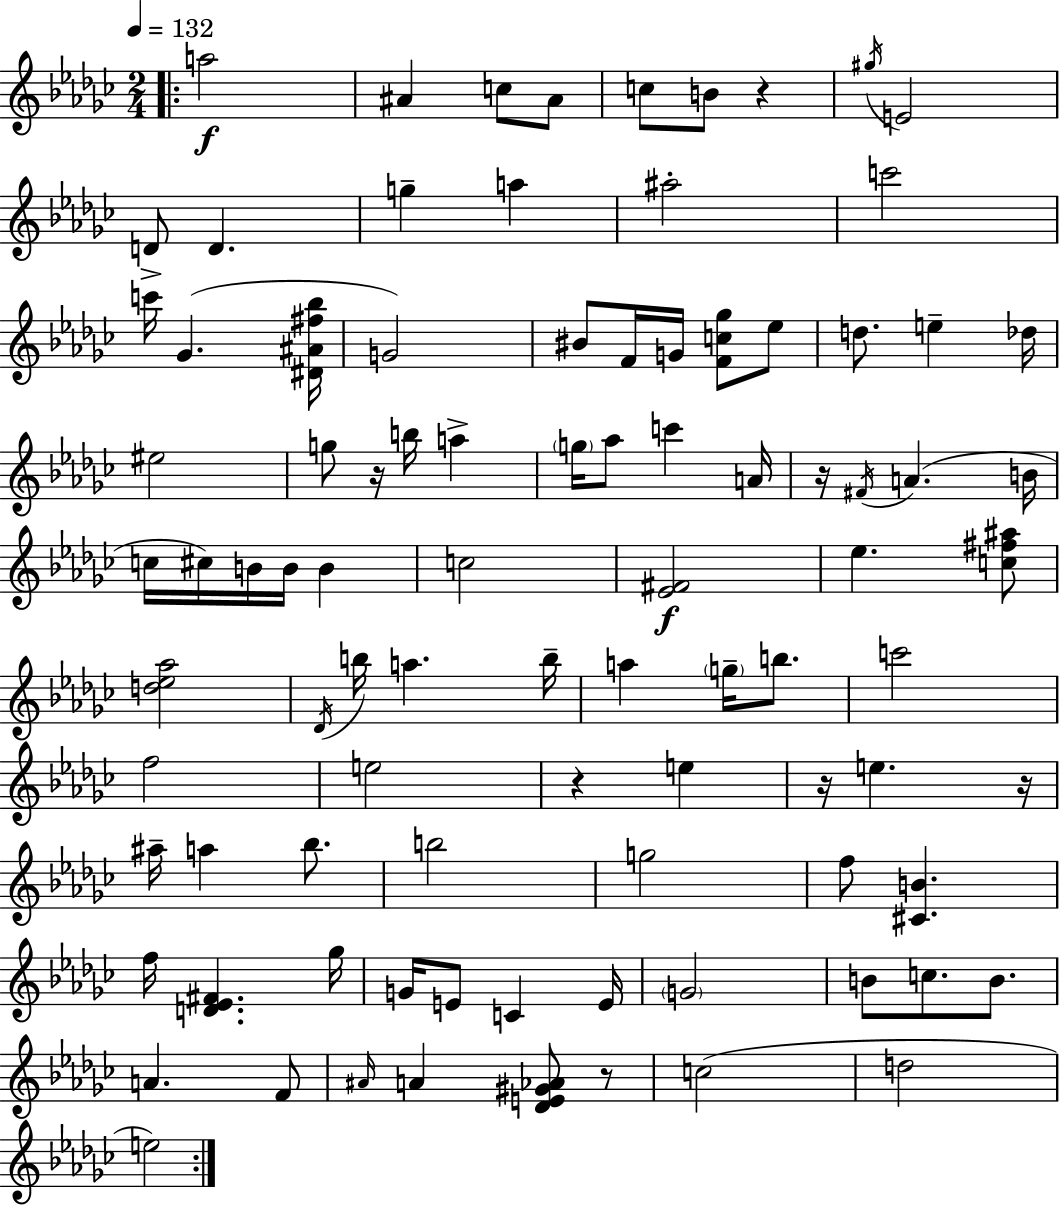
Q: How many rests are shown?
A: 7